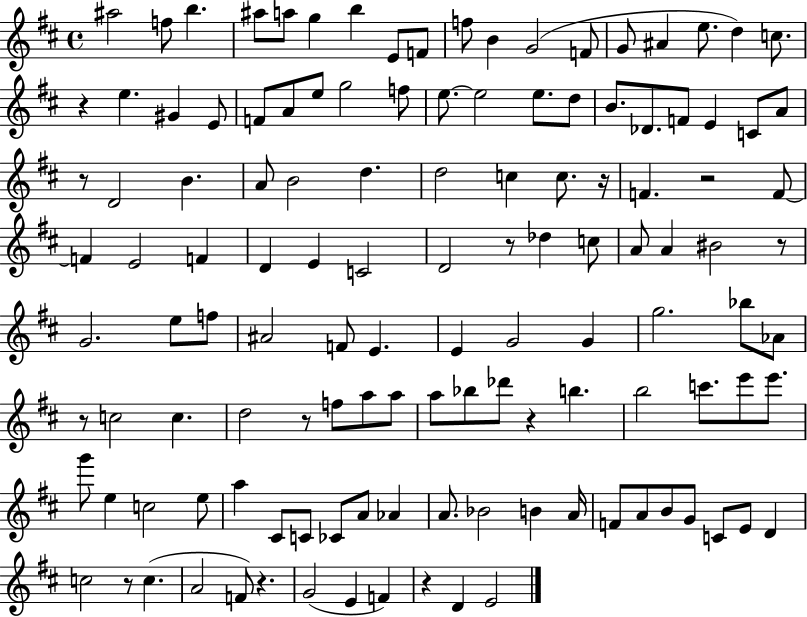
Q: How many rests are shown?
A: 12